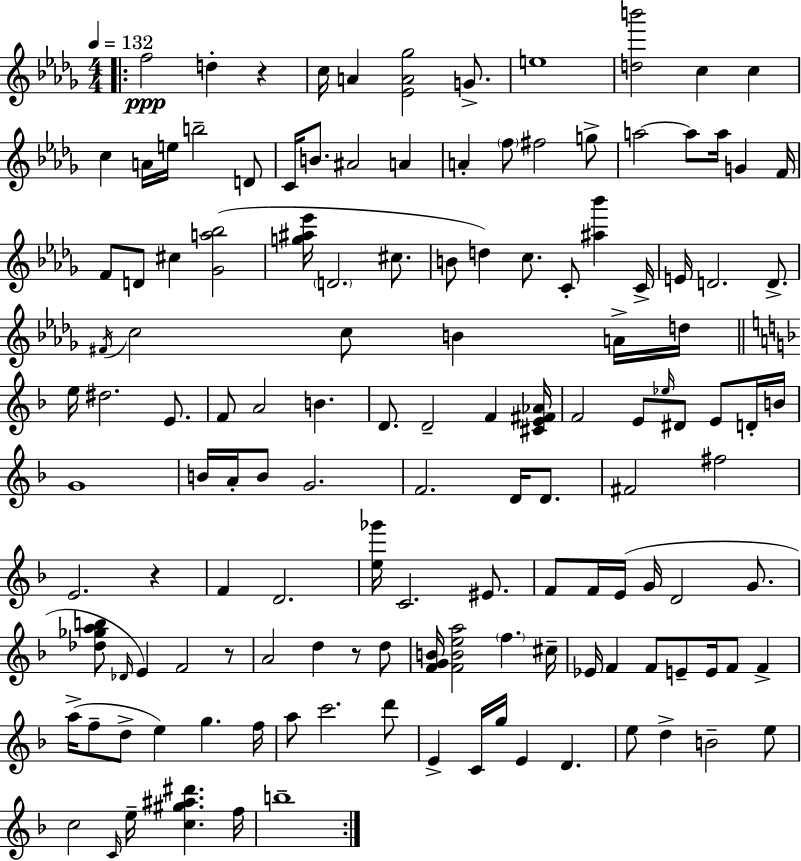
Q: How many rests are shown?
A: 4